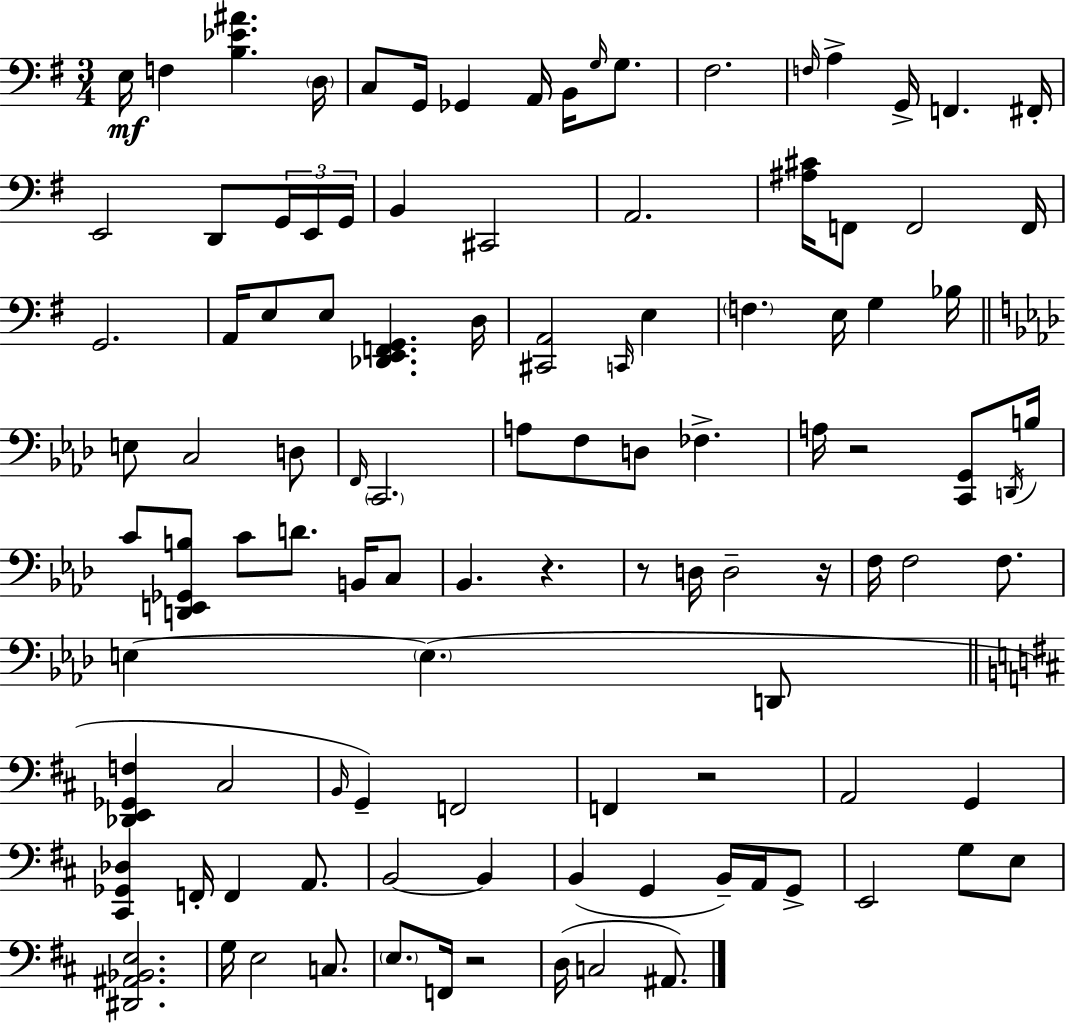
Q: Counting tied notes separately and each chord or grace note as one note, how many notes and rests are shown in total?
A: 107